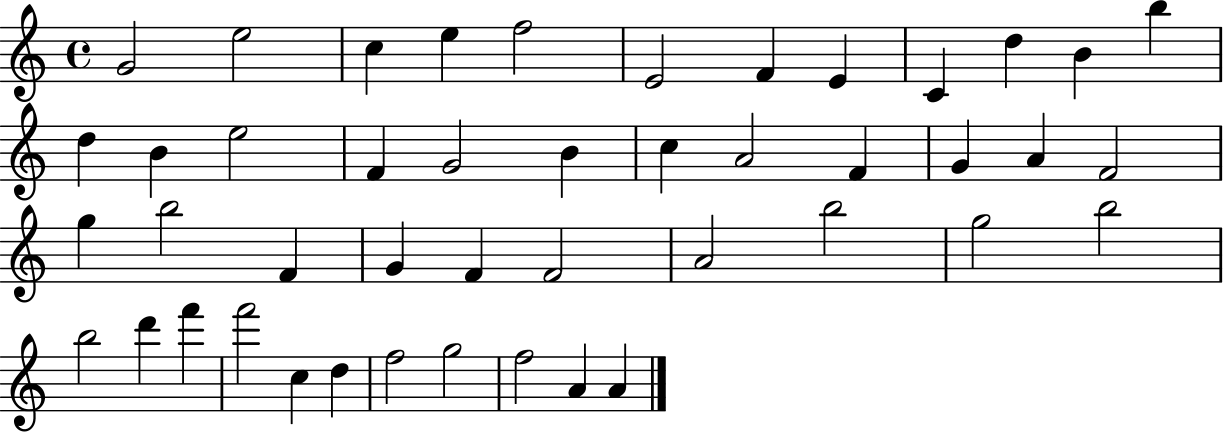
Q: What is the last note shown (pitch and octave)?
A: A4